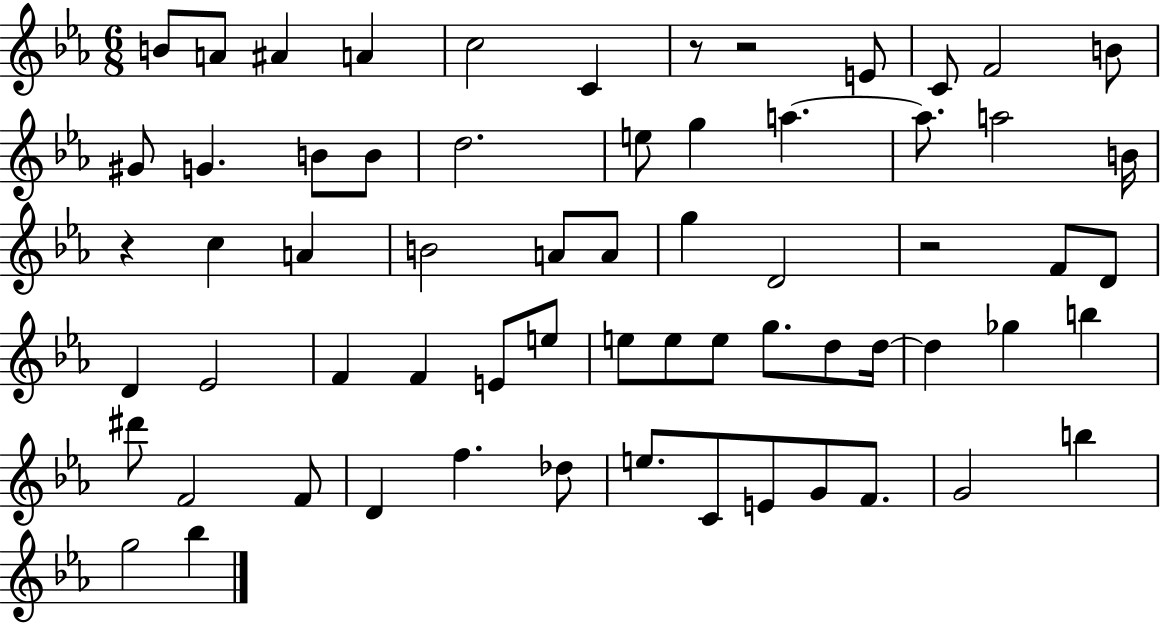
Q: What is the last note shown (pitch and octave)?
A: Bb5